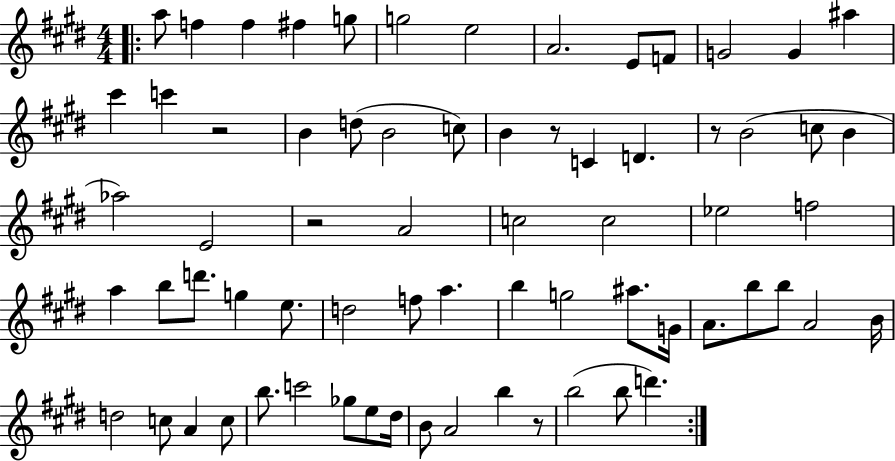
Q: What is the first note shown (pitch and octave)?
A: A5